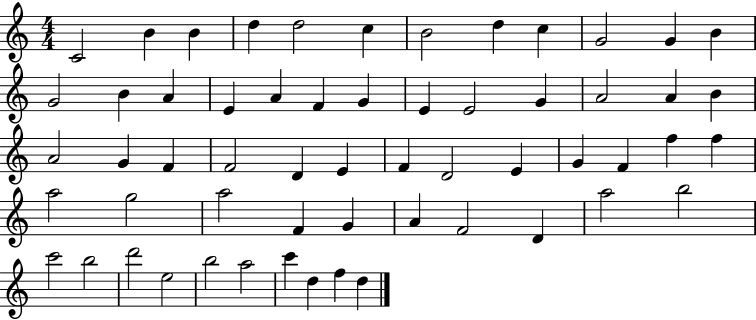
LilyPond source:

{
  \clef treble
  \numericTimeSignature
  \time 4/4
  \key c \major
  c'2 b'4 b'4 | d''4 d''2 c''4 | b'2 d''4 c''4 | g'2 g'4 b'4 | \break g'2 b'4 a'4 | e'4 a'4 f'4 g'4 | e'4 e'2 g'4 | a'2 a'4 b'4 | \break a'2 g'4 f'4 | f'2 d'4 e'4 | f'4 d'2 e'4 | g'4 f'4 f''4 f''4 | \break a''2 g''2 | a''2 f'4 g'4 | a'4 f'2 d'4 | a''2 b''2 | \break c'''2 b''2 | d'''2 e''2 | b''2 a''2 | c'''4 d''4 f''4 d''4 | \break \bar "|."
}